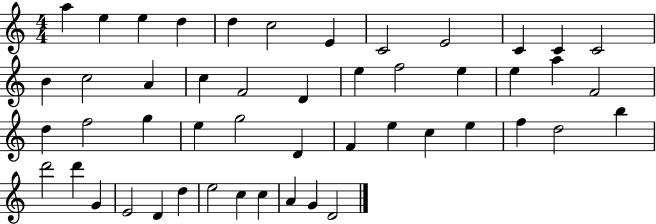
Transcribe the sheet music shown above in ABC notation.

X:1
T:
M:4/4
L:1/8
K:C
a2 e2 e2 d2 | d2 c4 E2 | C4 E4 | C2 C2 C4 |
B2 c4 A2 | c2 F4 D2 | e2 f4 e2 | e2 a2 F4 |
d2 f4 g2 | e2 g4 D2 | F2 e2 c2 e2 | f2 d4 b2 |
d'4 d'2 G2 | E4 D2 d2 | e4 c2 c2 | A2 G2 D4 |]